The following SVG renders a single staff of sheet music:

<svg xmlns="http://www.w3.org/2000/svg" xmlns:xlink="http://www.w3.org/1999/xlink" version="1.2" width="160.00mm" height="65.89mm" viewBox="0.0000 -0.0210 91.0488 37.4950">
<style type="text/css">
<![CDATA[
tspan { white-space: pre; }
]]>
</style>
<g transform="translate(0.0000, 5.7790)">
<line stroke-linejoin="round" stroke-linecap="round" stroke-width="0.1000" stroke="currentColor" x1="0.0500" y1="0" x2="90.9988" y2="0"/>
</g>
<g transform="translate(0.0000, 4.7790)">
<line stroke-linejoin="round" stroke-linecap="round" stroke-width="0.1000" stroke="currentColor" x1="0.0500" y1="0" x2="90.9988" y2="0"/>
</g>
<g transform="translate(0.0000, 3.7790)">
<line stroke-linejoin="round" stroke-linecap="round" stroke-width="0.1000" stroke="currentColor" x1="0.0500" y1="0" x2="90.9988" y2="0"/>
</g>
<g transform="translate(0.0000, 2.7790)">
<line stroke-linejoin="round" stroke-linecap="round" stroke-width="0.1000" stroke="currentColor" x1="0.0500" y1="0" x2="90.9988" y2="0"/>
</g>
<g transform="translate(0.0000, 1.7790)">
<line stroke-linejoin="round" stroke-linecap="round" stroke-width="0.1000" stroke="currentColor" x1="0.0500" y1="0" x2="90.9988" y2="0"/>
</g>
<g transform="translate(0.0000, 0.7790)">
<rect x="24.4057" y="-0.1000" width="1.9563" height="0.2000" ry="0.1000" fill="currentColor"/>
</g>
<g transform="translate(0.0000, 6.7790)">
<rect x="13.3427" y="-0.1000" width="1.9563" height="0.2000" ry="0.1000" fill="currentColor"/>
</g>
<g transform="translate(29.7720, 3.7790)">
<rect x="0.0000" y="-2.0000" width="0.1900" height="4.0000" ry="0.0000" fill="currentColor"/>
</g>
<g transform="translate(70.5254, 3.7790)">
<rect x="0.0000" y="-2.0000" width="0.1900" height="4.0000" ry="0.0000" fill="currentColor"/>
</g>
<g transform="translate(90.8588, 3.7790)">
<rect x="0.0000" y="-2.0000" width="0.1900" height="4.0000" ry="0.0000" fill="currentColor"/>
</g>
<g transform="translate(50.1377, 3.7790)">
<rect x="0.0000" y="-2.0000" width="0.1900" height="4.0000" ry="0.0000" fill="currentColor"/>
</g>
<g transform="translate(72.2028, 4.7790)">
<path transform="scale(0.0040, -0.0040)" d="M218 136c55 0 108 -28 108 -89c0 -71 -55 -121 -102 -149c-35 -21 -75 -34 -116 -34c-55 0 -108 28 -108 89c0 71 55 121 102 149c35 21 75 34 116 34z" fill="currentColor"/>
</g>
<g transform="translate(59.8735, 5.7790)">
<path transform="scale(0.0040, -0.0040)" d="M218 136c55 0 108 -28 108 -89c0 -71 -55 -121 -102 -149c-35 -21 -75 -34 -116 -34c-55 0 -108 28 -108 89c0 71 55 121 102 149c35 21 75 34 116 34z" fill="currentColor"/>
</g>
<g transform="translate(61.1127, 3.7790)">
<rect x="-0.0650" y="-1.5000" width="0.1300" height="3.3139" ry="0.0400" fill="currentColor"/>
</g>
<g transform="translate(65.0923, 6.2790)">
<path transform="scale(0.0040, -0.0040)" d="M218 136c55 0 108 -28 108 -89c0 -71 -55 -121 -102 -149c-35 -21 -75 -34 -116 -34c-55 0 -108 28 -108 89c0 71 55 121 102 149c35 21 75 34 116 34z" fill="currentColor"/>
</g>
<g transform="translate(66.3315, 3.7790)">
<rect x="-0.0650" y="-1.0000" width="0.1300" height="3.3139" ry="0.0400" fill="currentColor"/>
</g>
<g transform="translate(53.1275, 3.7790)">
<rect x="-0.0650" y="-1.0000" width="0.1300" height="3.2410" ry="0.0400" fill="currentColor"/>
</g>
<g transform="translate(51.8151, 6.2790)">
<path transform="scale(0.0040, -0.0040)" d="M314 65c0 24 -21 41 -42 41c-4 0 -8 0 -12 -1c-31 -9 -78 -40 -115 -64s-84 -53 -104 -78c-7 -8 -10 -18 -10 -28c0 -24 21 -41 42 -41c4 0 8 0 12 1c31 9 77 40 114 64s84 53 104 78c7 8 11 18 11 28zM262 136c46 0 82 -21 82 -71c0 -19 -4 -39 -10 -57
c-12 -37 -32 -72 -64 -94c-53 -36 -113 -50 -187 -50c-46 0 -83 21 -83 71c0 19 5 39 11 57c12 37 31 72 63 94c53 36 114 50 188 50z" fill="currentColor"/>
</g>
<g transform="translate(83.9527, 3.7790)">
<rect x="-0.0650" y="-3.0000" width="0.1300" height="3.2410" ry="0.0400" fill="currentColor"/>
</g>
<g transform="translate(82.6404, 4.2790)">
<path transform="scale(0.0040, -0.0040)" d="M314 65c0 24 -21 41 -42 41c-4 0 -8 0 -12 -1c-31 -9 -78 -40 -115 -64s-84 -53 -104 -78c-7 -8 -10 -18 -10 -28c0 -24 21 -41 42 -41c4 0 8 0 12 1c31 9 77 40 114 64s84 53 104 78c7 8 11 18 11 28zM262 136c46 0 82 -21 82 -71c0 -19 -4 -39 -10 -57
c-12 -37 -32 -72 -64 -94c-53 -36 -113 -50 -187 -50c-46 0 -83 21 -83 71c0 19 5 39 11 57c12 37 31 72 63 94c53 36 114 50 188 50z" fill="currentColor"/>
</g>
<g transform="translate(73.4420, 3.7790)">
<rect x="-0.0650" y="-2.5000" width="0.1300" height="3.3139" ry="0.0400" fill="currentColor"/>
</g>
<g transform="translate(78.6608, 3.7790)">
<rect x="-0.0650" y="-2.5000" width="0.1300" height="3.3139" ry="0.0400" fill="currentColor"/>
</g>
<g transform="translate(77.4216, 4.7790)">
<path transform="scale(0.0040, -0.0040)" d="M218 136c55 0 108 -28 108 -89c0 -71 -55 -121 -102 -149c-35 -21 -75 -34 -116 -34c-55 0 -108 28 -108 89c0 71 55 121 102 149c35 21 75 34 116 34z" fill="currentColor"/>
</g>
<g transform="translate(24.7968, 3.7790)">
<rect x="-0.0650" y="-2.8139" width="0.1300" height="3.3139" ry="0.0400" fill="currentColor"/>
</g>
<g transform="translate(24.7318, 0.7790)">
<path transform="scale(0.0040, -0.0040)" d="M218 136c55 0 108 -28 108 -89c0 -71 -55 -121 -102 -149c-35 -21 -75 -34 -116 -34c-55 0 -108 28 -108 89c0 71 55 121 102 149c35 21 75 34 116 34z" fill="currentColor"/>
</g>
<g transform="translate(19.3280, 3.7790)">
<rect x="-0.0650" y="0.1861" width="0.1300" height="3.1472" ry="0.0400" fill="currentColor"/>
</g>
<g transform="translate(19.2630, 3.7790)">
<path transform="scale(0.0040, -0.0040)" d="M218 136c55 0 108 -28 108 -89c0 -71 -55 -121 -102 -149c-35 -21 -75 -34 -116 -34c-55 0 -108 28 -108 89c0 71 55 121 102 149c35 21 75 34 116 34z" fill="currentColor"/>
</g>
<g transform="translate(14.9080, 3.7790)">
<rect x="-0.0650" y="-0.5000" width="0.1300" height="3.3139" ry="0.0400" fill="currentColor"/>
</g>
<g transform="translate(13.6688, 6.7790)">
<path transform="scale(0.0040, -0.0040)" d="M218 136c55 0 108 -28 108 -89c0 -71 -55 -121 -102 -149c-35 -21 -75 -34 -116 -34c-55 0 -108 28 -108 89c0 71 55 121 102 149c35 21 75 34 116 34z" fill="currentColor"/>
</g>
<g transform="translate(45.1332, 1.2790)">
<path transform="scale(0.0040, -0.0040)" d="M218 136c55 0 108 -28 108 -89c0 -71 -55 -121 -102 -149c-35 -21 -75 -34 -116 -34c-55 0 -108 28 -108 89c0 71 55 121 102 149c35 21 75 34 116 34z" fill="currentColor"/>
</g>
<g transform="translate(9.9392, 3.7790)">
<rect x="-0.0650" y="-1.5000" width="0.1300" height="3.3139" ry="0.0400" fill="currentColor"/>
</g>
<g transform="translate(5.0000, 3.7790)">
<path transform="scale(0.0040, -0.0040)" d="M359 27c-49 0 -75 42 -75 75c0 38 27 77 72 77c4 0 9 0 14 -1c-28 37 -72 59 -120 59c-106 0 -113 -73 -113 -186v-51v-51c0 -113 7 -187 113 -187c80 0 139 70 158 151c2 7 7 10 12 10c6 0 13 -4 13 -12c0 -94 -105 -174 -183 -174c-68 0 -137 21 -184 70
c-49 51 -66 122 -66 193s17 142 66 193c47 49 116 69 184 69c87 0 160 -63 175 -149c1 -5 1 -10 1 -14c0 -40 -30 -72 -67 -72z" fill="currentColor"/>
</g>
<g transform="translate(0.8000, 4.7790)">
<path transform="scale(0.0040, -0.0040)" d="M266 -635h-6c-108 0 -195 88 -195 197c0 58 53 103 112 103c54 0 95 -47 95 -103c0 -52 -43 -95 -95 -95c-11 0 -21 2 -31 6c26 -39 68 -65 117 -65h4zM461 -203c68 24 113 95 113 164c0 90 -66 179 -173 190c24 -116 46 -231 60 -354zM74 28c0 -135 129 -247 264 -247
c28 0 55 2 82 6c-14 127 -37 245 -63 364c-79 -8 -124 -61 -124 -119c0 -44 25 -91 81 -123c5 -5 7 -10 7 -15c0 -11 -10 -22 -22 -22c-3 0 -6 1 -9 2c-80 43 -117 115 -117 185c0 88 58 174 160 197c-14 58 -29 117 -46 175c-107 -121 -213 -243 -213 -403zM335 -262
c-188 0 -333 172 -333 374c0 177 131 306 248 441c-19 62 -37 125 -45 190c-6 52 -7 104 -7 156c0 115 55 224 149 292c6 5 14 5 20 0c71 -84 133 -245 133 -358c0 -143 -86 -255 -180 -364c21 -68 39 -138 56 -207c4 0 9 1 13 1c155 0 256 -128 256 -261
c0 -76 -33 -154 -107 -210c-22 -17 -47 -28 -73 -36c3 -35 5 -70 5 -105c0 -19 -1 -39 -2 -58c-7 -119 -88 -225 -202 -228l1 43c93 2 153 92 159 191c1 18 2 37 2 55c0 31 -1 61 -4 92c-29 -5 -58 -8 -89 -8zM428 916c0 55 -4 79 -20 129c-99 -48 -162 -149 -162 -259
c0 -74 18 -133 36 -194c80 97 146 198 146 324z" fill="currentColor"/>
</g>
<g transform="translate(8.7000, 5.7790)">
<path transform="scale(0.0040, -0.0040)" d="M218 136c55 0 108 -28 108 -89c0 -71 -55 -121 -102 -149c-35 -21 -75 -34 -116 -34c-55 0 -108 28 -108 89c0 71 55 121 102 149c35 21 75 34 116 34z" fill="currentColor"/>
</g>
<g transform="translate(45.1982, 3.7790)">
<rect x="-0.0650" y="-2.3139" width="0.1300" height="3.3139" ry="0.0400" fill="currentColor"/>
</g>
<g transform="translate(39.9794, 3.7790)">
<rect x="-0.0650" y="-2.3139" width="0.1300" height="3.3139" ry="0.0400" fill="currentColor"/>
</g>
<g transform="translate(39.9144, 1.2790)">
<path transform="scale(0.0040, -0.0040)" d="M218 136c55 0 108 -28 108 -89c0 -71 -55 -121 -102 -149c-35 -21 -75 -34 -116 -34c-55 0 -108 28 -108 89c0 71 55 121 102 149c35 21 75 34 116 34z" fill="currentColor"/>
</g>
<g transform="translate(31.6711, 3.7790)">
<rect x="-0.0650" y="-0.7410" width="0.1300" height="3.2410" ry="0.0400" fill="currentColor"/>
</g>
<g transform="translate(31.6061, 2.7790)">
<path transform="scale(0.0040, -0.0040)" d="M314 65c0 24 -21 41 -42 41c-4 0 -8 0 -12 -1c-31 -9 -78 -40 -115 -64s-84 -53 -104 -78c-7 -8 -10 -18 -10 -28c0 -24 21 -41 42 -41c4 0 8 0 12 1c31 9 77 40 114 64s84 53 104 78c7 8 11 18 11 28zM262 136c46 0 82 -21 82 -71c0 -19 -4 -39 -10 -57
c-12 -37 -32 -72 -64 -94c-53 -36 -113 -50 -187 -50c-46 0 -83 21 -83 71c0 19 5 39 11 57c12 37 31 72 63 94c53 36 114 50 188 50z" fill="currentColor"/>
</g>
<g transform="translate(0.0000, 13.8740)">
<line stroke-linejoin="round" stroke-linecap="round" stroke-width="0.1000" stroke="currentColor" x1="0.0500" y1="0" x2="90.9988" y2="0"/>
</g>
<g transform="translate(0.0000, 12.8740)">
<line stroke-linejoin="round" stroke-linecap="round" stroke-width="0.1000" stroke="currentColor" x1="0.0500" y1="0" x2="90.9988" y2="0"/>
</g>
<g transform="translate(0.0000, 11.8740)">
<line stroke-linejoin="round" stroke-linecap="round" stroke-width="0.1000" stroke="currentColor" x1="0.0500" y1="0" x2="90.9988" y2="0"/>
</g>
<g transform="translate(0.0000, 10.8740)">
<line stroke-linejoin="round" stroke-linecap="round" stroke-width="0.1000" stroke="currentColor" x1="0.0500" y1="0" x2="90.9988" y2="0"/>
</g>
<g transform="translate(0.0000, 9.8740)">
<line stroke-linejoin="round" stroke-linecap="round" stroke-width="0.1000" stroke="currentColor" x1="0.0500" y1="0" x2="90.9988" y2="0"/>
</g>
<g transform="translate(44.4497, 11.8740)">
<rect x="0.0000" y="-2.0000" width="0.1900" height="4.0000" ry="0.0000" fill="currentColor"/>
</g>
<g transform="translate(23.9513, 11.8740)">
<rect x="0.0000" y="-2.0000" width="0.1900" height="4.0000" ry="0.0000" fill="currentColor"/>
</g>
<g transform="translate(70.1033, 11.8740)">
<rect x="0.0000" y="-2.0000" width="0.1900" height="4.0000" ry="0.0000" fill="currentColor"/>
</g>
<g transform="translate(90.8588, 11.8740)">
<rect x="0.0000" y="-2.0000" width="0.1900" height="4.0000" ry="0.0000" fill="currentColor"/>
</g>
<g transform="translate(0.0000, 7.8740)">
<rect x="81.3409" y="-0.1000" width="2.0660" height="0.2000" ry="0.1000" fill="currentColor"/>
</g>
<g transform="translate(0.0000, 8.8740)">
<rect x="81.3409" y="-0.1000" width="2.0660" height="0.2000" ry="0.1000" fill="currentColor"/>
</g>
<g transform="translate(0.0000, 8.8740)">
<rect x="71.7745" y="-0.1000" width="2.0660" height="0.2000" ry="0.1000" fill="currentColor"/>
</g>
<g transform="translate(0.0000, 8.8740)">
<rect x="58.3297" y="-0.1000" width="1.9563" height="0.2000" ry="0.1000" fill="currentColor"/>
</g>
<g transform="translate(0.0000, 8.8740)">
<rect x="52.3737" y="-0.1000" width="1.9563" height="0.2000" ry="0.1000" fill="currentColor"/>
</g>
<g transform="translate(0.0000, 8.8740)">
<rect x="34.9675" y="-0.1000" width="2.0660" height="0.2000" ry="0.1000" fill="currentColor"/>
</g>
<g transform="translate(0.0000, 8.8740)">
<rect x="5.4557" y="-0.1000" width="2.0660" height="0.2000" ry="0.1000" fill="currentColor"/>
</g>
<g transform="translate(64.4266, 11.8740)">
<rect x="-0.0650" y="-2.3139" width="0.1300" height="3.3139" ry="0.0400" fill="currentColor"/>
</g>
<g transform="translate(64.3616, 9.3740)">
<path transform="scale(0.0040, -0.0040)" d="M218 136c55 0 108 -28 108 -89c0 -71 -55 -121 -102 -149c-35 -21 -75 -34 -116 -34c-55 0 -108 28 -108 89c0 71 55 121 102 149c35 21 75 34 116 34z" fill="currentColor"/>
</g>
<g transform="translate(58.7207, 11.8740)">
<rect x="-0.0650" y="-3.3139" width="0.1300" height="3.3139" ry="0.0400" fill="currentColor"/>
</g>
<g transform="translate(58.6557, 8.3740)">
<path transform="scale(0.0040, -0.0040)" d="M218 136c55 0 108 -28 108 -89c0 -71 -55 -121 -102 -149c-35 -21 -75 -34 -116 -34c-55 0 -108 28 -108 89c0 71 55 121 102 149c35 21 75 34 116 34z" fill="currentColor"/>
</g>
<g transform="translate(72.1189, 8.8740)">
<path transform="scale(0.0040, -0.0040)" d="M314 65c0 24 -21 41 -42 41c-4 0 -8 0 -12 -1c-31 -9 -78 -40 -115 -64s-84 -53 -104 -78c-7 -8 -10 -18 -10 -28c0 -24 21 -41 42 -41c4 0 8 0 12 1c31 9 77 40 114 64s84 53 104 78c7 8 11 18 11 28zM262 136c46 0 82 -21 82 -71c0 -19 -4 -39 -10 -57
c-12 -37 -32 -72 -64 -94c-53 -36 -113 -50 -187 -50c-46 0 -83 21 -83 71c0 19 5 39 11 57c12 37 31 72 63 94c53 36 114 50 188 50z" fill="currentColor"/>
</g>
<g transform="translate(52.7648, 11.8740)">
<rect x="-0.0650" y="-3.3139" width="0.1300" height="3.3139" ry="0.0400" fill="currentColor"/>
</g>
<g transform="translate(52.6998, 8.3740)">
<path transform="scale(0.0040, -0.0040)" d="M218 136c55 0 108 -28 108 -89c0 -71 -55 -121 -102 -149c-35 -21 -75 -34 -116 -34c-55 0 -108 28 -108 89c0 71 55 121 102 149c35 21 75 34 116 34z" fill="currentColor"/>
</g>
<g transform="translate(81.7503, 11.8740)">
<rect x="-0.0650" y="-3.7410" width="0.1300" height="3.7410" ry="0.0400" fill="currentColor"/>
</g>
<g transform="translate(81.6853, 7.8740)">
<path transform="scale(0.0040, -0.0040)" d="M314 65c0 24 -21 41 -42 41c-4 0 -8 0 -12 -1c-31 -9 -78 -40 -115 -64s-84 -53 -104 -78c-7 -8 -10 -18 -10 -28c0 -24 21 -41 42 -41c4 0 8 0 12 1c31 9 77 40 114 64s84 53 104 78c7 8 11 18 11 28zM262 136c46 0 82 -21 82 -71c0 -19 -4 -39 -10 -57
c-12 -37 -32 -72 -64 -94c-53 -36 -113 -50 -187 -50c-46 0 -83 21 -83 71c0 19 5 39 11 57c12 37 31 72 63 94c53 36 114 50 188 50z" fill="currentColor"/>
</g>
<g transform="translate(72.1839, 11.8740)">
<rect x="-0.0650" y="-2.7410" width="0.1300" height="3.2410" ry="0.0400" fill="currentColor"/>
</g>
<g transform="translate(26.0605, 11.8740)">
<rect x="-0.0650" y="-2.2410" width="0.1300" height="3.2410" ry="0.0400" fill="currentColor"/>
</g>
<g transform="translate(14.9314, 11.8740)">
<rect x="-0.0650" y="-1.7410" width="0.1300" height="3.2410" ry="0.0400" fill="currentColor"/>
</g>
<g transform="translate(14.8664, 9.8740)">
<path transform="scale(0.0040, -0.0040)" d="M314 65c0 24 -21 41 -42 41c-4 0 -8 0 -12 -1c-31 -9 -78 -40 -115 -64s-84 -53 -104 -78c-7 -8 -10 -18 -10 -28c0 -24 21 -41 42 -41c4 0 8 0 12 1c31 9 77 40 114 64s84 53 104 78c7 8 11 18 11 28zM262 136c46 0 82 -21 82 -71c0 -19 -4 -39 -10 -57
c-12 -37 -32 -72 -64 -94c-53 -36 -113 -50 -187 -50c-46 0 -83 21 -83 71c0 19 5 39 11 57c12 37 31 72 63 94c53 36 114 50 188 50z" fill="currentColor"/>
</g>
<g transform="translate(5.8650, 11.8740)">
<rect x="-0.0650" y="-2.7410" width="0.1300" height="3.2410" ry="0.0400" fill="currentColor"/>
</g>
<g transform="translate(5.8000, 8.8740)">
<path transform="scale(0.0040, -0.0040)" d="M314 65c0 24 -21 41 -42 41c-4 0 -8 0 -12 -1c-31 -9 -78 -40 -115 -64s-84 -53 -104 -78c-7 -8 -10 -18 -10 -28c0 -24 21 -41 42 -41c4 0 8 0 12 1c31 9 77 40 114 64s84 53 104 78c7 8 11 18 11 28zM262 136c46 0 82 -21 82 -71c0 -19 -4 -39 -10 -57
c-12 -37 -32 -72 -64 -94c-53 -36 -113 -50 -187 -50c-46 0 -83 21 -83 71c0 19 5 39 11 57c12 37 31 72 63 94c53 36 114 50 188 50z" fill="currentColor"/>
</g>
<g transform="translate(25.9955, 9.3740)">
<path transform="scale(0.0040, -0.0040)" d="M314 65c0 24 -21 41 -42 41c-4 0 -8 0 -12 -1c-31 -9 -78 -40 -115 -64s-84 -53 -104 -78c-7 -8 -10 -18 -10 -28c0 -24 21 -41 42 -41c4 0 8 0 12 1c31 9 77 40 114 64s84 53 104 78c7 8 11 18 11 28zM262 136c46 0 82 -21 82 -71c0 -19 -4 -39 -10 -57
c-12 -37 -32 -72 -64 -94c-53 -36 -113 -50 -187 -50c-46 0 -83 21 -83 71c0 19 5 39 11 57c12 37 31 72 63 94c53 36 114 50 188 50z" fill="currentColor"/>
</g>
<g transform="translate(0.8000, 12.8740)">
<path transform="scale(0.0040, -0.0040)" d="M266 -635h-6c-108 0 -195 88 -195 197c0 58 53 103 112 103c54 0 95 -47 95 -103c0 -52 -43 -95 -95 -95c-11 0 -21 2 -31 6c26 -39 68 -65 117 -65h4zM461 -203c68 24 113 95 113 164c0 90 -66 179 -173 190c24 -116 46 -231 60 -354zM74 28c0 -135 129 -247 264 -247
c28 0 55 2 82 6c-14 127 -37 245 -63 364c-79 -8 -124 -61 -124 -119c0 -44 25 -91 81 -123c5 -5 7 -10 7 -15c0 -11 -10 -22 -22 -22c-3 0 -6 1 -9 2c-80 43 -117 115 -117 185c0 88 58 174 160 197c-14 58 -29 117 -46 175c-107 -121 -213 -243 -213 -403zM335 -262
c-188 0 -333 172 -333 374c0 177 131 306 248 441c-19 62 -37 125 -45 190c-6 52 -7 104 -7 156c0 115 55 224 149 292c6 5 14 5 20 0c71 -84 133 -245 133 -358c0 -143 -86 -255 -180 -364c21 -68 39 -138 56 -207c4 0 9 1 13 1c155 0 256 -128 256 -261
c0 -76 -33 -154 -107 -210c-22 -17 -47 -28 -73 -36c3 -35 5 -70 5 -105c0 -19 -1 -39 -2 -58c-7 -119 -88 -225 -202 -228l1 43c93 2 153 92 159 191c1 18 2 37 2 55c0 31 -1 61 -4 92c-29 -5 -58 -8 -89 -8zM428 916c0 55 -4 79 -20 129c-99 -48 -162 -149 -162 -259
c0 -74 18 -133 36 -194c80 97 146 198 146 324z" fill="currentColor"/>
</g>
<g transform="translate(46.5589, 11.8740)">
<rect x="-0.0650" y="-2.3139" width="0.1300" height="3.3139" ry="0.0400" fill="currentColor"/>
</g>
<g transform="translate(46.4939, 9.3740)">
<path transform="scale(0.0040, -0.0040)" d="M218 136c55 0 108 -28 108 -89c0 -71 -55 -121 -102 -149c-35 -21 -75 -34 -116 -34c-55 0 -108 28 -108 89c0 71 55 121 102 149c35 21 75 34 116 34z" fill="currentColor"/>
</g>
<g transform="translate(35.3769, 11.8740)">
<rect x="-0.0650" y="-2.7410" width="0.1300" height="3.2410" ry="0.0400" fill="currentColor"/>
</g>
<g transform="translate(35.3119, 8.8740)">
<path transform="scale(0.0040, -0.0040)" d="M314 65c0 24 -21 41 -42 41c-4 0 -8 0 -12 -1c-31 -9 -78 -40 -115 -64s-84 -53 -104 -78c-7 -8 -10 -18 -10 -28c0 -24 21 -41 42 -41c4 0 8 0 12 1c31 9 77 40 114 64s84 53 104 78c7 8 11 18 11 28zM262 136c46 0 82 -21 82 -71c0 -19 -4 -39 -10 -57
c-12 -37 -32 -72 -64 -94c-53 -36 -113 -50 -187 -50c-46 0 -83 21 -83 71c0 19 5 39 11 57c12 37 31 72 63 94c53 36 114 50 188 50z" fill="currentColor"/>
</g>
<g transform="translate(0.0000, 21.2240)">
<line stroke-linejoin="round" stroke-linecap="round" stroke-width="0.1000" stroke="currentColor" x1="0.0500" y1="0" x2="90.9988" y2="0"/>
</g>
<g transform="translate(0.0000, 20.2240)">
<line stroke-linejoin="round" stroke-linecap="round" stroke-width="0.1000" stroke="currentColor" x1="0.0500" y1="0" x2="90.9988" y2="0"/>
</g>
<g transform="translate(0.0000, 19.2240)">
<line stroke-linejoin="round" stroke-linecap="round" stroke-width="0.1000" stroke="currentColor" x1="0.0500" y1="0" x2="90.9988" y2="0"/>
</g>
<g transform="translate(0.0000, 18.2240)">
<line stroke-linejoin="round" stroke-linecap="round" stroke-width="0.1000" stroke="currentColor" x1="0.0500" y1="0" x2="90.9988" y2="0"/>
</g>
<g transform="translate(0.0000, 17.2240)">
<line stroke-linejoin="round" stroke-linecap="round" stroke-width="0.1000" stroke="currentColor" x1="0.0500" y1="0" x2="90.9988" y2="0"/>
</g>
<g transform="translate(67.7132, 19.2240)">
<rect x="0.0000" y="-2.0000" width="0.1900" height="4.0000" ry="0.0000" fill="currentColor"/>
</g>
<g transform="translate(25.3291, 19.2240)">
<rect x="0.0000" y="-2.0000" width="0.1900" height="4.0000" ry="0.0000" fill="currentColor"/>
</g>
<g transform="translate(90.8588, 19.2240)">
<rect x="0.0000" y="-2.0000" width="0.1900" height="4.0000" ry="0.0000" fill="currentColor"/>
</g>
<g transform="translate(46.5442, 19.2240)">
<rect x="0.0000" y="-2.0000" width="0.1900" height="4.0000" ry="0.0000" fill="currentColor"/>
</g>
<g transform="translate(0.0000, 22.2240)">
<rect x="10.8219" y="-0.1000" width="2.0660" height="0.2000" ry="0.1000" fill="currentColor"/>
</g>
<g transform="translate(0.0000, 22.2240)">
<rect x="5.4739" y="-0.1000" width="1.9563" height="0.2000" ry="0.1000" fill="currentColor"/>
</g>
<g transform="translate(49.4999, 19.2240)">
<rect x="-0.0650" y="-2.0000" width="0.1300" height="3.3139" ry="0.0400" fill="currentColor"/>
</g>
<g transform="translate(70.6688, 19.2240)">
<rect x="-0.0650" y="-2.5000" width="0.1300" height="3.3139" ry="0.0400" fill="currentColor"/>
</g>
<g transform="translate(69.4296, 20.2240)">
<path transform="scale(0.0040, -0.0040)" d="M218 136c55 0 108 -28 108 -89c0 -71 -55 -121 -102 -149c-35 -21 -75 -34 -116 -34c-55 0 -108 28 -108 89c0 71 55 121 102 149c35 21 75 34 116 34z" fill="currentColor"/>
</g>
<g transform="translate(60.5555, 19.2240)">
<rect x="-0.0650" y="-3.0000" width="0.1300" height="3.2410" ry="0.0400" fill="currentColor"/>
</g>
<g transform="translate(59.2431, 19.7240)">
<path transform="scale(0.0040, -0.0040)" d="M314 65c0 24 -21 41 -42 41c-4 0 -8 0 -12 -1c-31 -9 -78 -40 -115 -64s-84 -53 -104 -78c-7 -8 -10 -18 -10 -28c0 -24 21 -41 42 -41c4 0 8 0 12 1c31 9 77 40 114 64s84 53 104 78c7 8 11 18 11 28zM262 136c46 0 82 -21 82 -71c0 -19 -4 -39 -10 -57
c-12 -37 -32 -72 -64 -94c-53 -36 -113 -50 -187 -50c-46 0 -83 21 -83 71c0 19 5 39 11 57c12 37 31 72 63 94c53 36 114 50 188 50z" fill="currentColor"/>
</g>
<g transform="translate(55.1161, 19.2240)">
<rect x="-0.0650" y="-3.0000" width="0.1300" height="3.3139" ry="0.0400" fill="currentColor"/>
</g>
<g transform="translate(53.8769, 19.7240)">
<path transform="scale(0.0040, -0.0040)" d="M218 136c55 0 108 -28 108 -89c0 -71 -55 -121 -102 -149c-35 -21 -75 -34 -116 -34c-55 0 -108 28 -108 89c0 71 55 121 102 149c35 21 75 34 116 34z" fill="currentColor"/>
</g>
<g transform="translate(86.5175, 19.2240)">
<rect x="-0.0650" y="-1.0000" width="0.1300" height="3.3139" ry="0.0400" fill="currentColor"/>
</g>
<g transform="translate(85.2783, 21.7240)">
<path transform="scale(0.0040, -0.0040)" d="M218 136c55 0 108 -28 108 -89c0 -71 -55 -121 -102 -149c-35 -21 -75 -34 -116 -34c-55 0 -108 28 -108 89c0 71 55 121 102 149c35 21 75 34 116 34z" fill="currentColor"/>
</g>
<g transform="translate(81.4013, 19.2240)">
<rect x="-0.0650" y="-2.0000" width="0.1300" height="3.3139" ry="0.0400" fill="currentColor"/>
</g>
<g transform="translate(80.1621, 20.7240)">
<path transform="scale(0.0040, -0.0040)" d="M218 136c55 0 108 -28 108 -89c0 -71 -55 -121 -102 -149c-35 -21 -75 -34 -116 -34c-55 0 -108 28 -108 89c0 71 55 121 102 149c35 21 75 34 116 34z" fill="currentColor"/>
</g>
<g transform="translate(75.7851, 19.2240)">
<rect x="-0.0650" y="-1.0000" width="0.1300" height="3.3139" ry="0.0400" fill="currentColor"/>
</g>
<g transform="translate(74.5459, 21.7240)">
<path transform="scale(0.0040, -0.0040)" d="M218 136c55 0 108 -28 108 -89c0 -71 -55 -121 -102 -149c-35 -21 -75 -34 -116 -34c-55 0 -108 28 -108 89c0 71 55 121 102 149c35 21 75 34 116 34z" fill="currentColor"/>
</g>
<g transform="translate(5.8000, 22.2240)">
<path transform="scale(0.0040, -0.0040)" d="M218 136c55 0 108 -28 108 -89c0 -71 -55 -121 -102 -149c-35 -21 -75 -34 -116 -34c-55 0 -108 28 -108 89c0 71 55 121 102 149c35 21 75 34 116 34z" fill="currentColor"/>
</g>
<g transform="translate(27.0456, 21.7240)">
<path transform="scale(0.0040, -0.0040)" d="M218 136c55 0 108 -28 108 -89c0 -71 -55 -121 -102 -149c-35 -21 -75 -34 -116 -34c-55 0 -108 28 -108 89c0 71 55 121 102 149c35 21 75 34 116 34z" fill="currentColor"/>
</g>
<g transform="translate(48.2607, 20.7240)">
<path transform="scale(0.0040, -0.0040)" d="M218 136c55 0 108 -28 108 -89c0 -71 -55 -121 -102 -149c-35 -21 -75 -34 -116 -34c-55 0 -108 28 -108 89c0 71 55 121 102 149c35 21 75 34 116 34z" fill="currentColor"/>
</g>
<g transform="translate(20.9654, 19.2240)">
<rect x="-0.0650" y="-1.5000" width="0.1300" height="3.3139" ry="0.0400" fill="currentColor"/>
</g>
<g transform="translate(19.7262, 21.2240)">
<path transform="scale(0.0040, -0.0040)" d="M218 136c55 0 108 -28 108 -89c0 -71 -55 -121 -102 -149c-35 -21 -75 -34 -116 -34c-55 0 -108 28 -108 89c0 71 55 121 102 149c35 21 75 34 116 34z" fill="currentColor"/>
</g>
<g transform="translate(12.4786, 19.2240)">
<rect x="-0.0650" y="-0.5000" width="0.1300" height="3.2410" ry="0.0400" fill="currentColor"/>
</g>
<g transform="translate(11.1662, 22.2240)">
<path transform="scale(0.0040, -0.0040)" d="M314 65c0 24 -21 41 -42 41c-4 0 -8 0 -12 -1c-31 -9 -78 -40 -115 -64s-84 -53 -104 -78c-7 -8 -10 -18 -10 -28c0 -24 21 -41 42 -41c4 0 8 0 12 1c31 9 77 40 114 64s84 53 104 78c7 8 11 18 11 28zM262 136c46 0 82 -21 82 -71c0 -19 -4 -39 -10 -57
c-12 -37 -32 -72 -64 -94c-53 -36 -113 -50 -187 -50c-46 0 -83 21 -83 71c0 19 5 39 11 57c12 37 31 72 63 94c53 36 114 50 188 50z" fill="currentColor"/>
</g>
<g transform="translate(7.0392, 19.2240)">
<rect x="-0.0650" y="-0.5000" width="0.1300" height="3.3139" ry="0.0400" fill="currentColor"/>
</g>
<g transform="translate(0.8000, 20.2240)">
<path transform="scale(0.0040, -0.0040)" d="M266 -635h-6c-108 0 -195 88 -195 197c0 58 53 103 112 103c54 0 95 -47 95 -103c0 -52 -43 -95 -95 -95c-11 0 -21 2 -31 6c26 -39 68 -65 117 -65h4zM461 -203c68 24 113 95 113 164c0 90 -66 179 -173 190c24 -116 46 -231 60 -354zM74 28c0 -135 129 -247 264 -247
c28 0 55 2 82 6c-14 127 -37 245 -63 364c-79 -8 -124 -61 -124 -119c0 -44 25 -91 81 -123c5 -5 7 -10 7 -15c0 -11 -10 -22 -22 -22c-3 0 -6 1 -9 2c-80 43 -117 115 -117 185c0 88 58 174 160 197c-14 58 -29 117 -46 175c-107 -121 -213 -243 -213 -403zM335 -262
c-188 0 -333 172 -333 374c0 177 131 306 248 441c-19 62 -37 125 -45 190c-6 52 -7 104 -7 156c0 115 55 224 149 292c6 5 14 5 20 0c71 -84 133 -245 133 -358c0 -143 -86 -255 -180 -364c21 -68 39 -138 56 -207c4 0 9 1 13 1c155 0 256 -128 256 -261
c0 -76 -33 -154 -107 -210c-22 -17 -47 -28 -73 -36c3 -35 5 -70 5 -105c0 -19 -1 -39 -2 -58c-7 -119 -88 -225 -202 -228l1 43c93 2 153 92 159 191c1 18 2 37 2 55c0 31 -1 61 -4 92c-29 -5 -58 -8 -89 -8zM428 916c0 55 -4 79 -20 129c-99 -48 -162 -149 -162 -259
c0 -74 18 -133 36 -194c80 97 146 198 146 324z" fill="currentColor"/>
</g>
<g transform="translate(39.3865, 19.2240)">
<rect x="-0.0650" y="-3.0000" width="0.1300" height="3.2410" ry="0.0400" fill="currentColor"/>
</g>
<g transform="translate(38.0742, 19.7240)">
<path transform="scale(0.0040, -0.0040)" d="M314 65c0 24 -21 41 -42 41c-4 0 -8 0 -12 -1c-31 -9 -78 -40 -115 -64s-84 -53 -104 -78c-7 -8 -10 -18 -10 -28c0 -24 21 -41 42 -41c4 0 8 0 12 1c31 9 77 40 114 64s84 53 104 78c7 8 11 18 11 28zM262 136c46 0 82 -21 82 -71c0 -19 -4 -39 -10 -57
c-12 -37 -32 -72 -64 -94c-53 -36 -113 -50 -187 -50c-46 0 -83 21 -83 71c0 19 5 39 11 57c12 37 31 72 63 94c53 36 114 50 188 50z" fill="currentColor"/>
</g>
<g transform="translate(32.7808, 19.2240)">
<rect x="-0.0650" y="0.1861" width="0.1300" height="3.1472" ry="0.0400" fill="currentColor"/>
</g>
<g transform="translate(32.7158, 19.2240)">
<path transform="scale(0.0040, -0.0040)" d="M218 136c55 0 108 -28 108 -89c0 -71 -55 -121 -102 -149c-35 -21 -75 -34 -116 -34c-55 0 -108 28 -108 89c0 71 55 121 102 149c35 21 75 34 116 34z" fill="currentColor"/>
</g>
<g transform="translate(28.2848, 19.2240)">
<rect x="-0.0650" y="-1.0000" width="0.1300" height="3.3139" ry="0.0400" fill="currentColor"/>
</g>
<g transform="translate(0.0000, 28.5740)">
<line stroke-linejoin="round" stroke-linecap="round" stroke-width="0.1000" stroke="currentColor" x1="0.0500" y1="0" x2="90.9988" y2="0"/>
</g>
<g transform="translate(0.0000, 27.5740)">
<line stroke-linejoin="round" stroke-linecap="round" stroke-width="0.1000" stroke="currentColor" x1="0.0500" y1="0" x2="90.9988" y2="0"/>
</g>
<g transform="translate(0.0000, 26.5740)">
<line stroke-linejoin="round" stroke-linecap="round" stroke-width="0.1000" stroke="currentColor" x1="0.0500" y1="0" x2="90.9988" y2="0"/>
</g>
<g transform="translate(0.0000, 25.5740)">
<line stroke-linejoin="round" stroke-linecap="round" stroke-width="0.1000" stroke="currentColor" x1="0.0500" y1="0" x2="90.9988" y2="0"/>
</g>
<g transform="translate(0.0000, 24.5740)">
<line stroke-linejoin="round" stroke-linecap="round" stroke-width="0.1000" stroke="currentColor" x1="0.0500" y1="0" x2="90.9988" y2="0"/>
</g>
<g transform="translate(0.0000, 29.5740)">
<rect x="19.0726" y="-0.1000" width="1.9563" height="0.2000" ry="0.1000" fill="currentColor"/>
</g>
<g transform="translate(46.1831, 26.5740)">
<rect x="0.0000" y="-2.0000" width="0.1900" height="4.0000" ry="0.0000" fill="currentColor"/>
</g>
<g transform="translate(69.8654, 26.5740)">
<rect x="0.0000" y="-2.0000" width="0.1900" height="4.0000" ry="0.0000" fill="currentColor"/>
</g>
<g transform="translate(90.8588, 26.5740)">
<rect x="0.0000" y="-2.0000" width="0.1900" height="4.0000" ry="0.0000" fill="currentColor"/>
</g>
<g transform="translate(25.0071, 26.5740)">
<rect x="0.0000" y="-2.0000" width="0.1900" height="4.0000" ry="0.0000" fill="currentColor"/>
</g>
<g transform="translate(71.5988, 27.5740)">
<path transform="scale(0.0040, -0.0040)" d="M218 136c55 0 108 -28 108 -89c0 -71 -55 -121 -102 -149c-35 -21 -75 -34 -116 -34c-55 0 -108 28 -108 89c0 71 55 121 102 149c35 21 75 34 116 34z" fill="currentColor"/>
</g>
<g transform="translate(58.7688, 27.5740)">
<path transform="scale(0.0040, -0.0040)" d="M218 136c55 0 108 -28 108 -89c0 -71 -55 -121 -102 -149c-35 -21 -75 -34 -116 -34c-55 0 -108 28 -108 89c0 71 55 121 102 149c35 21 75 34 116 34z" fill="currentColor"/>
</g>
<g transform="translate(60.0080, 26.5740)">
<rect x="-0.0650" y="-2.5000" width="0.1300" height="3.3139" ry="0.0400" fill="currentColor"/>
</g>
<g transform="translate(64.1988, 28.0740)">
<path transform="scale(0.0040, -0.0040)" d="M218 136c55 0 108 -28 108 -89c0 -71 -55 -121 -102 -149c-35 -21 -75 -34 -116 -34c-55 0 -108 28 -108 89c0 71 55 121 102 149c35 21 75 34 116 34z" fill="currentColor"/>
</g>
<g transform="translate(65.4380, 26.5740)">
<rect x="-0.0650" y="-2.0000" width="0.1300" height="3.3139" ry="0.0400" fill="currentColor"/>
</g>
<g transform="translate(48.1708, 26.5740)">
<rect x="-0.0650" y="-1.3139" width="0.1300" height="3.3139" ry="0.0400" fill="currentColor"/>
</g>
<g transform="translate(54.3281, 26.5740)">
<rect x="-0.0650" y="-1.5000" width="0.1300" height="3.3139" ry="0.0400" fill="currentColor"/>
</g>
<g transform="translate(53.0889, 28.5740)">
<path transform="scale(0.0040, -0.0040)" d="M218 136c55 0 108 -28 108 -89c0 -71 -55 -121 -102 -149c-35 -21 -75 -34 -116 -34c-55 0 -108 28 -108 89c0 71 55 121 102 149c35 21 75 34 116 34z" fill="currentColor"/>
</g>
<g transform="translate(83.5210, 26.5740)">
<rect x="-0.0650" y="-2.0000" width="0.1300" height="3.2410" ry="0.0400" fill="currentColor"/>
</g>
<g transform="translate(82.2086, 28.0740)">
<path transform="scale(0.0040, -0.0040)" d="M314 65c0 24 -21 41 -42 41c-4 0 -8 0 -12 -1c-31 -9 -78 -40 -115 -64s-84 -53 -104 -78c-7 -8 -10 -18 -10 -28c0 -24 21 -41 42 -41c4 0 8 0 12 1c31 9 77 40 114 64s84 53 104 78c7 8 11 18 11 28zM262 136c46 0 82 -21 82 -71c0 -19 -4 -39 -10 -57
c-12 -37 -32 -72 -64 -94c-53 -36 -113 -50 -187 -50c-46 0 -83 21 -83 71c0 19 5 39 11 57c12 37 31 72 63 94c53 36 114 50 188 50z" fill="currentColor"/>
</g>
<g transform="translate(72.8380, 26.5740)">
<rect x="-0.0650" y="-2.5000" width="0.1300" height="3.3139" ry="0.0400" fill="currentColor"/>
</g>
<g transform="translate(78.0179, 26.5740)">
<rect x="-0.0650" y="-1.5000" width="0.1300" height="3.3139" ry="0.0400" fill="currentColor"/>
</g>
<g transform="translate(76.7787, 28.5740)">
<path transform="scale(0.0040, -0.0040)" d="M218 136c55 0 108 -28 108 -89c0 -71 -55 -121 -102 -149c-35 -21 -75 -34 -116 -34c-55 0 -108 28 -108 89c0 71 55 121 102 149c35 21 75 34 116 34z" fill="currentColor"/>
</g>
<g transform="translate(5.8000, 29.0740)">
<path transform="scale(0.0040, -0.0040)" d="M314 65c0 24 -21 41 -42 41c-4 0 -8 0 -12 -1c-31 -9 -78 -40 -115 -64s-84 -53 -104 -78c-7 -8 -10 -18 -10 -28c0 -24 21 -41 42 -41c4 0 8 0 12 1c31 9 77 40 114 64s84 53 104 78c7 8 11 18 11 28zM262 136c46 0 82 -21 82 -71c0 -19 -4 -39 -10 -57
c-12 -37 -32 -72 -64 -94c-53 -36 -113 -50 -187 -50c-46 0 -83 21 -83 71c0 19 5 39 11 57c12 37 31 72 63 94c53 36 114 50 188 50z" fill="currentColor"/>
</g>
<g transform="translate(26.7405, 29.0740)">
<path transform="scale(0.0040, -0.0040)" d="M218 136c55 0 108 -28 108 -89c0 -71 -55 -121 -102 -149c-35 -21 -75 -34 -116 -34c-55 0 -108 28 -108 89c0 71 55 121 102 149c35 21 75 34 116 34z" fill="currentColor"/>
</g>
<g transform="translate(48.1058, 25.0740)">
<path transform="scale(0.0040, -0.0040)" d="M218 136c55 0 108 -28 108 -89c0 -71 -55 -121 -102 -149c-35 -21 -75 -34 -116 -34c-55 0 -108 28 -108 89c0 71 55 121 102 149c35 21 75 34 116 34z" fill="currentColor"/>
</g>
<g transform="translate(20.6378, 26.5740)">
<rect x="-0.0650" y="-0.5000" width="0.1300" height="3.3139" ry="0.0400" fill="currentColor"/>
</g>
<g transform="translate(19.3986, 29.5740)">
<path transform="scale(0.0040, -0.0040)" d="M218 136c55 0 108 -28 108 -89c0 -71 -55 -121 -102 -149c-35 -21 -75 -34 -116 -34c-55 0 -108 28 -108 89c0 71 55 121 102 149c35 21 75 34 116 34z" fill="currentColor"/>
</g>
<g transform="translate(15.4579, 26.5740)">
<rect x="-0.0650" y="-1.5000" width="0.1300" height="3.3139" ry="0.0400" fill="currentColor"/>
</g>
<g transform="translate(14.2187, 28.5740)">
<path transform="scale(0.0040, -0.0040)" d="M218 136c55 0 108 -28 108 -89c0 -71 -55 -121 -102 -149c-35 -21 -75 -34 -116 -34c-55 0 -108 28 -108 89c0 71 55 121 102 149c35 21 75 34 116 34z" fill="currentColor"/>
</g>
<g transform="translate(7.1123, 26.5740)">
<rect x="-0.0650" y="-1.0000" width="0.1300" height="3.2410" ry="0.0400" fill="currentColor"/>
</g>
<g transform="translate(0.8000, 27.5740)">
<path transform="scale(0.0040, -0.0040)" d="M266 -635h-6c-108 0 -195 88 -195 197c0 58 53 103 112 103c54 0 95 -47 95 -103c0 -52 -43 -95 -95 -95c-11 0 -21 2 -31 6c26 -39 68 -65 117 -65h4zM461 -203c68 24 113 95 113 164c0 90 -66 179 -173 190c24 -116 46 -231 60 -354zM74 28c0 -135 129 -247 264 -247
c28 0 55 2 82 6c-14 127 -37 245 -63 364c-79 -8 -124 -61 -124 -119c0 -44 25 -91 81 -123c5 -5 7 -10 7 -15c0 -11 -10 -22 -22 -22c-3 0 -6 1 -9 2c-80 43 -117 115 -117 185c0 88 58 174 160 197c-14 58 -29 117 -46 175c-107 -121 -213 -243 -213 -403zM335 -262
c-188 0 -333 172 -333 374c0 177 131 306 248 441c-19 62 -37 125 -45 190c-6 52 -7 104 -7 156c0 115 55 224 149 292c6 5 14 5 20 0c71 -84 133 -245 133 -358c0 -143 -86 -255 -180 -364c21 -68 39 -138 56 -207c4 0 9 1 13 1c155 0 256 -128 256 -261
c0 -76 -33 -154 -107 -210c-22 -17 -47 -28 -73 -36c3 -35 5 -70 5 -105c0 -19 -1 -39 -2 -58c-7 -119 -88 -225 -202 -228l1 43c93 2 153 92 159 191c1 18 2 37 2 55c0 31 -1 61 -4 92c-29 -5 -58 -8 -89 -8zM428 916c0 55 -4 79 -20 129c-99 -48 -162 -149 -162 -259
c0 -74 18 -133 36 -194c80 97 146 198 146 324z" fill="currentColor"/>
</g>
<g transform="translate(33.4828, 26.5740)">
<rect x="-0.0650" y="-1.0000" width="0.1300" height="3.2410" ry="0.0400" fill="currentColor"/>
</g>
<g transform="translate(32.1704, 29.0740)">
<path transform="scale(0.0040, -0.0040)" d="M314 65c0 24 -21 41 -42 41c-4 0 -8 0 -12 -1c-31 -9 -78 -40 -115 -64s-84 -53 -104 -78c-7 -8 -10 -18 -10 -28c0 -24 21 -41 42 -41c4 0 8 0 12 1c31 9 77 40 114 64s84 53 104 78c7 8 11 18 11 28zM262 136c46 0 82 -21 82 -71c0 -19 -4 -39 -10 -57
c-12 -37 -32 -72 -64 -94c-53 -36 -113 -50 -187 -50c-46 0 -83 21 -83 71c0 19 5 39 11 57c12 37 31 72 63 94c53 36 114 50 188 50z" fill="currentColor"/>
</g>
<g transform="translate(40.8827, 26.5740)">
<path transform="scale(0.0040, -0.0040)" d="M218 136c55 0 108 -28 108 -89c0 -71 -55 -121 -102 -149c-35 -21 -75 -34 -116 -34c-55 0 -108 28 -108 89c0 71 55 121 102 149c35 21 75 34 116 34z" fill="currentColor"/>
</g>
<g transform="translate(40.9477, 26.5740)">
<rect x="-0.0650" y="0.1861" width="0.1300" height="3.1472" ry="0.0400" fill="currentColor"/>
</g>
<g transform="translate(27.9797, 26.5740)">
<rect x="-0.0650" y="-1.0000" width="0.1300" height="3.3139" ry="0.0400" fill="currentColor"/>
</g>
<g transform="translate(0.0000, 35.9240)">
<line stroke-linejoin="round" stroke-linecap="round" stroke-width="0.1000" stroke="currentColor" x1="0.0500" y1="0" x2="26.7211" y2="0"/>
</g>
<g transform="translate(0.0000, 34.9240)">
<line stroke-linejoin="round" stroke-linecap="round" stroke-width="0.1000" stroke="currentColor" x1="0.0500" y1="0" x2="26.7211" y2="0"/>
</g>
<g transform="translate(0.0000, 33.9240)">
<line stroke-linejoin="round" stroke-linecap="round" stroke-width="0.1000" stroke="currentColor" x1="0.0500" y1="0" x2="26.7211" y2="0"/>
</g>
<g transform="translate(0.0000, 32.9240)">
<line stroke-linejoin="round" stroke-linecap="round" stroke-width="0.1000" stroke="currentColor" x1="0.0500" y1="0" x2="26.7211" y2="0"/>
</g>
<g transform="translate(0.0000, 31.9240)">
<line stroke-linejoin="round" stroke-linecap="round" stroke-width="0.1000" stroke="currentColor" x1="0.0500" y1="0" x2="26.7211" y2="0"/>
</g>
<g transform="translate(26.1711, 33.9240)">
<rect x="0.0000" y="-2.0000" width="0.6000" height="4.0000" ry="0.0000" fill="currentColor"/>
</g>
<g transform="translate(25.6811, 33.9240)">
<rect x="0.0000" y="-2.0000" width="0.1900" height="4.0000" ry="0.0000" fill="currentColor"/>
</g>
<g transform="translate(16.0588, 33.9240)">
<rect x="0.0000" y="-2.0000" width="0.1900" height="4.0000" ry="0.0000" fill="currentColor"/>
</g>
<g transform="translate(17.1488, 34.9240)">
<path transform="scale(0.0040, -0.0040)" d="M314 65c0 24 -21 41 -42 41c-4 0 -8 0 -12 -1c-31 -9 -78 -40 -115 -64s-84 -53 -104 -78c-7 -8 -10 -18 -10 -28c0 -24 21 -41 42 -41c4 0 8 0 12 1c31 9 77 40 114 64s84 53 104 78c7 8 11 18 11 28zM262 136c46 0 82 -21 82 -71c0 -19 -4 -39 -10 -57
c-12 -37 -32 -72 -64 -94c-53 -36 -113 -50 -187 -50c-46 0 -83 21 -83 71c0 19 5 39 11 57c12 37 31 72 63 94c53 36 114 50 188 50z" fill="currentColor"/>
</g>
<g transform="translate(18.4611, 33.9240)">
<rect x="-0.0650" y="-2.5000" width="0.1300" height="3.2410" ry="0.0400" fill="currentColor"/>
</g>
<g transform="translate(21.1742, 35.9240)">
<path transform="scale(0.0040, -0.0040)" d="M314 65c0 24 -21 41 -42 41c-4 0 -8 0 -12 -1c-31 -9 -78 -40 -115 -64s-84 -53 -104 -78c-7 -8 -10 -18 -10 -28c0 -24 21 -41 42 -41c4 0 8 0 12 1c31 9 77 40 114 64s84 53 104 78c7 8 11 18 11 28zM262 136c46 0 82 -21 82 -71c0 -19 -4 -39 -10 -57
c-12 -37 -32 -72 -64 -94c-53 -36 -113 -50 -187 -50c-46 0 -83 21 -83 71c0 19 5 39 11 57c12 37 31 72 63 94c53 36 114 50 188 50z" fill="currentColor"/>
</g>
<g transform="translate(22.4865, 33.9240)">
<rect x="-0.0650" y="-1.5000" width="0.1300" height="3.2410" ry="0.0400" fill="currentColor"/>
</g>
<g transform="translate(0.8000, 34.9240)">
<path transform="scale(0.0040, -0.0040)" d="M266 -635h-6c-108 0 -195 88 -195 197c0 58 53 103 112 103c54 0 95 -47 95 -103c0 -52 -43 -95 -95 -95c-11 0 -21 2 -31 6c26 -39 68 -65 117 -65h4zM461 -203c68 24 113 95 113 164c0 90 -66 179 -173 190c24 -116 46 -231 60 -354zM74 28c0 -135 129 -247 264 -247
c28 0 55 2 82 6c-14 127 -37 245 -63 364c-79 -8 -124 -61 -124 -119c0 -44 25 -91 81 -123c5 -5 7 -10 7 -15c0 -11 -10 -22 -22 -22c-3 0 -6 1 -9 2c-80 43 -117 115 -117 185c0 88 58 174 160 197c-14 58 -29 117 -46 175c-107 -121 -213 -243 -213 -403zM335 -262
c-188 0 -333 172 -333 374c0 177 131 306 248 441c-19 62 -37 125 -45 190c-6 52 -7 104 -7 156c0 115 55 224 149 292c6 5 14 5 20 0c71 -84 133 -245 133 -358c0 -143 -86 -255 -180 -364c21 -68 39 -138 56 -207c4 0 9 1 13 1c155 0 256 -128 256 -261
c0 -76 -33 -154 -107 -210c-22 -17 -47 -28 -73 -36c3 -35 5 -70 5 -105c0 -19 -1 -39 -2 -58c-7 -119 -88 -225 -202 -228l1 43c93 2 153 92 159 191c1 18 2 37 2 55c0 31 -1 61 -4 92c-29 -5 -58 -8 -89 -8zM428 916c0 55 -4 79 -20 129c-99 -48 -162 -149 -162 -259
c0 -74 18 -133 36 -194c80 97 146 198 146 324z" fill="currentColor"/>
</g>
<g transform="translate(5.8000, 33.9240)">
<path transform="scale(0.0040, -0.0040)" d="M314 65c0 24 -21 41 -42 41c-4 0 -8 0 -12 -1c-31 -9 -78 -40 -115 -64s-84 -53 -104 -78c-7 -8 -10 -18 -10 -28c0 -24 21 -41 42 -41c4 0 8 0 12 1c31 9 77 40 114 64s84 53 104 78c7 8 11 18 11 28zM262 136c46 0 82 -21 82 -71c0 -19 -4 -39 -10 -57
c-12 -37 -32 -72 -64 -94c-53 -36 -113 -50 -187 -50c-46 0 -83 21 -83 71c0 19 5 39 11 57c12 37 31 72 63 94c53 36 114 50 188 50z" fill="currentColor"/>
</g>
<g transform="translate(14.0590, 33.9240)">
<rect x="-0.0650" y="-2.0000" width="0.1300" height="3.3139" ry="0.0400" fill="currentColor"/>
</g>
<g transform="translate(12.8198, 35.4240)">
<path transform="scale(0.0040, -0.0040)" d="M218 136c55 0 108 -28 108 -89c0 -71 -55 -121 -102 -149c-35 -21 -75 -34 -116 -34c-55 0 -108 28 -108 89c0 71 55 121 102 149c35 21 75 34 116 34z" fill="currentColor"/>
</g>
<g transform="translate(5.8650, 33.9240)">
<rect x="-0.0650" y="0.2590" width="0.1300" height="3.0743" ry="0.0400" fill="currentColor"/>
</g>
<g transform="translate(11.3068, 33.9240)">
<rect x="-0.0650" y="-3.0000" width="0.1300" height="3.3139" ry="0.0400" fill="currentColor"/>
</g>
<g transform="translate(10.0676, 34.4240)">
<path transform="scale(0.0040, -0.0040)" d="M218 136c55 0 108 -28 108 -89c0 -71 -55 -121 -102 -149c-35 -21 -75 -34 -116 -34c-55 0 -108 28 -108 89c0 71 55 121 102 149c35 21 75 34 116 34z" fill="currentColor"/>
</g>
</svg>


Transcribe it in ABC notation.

X:1
T:
M:C
L:1/8
K:C
E2 C2 B2 a2 | d4 g2 g2 | D4 E2 D2 | G2 G2 A4 |
a4 f4 | g4 a4 | g2 b2 b2 g2 | a4 c'4 |
C2 C4 E2 | D2 B2 A4 | F2 A2 A4 | G2 D2 F2 D2 |
D4 E2 C2 | D2 D4 B2 | e2 E2 G2 F2 | G2 E2 F4 |
B4 A2 F2 | G4 E4 |]